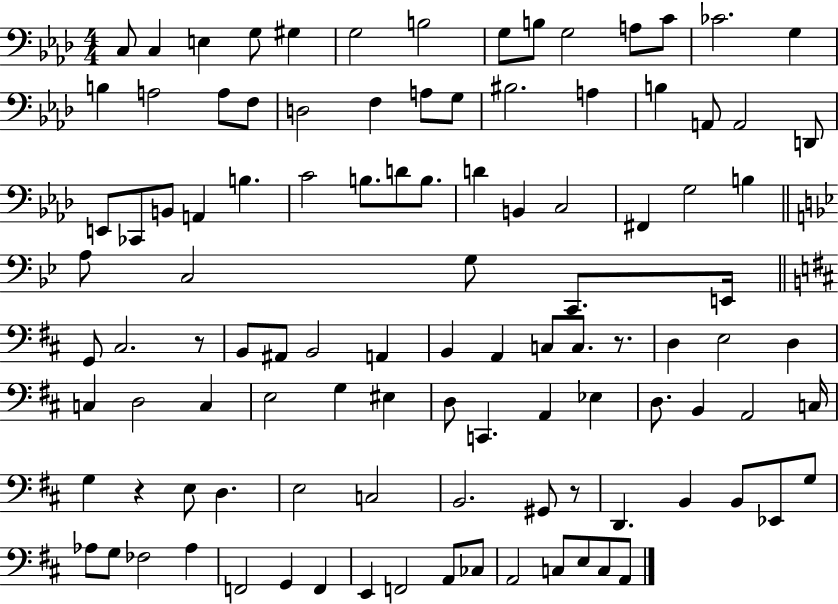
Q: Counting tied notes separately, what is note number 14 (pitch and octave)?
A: G3